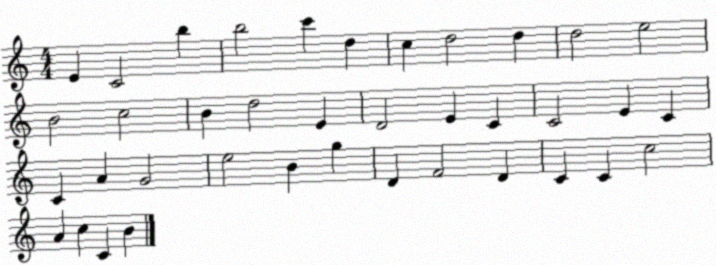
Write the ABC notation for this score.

X:1
T:
M:4/4
L:1/8
K:C
E2 C4 b2 | b4 c'2 d2 | c2 d4 d2 | d4 e4 |
B4 c4 | B2 d4 E2 | D4 E2 C2 | C4 E2 C2 |
C2 A2 G4 | e4 B2 g2 | D2 F4 D2 | C2 C2 c4 |
A2 c2 C2 B2 |]